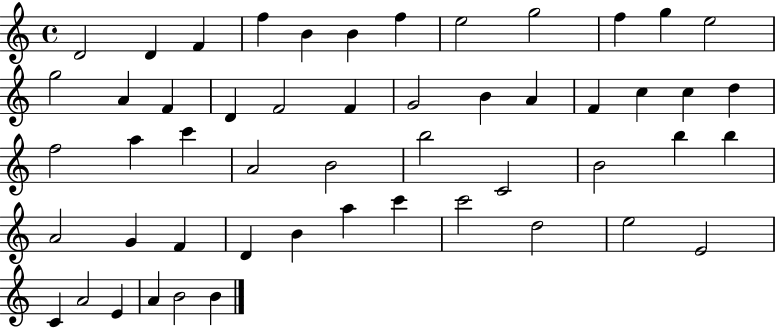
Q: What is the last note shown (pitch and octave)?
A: B4